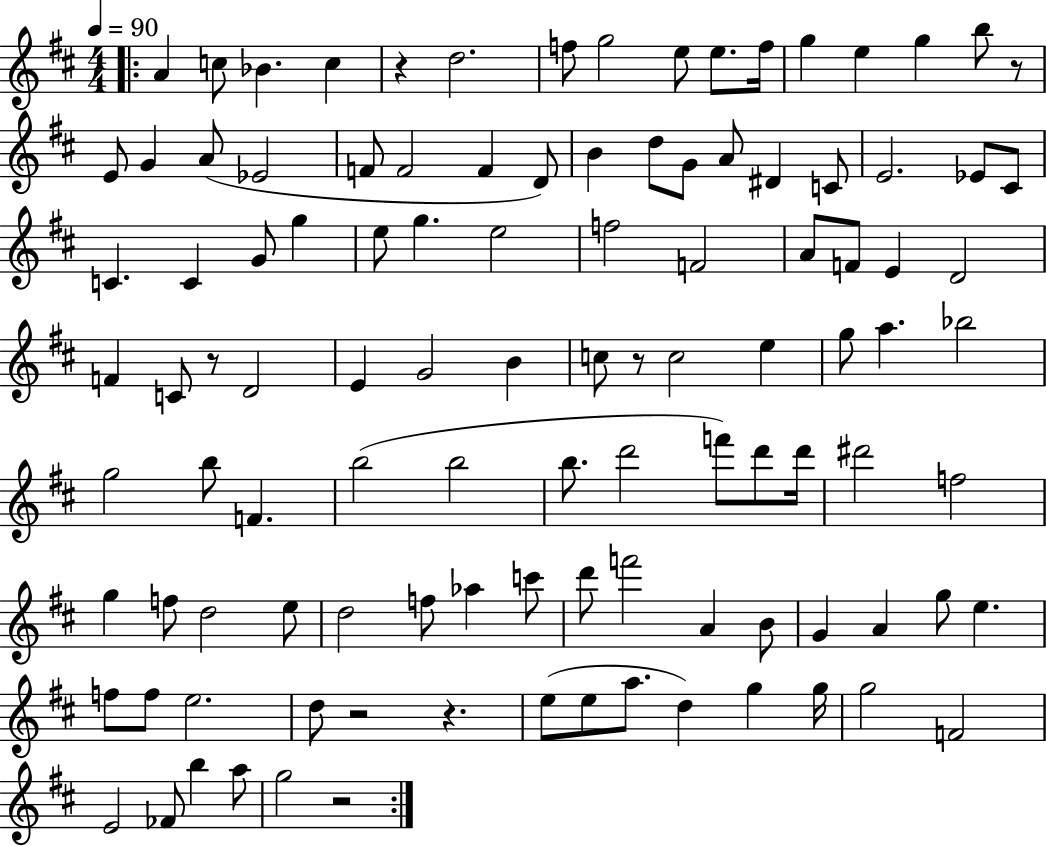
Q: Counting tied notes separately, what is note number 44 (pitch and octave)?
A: D4